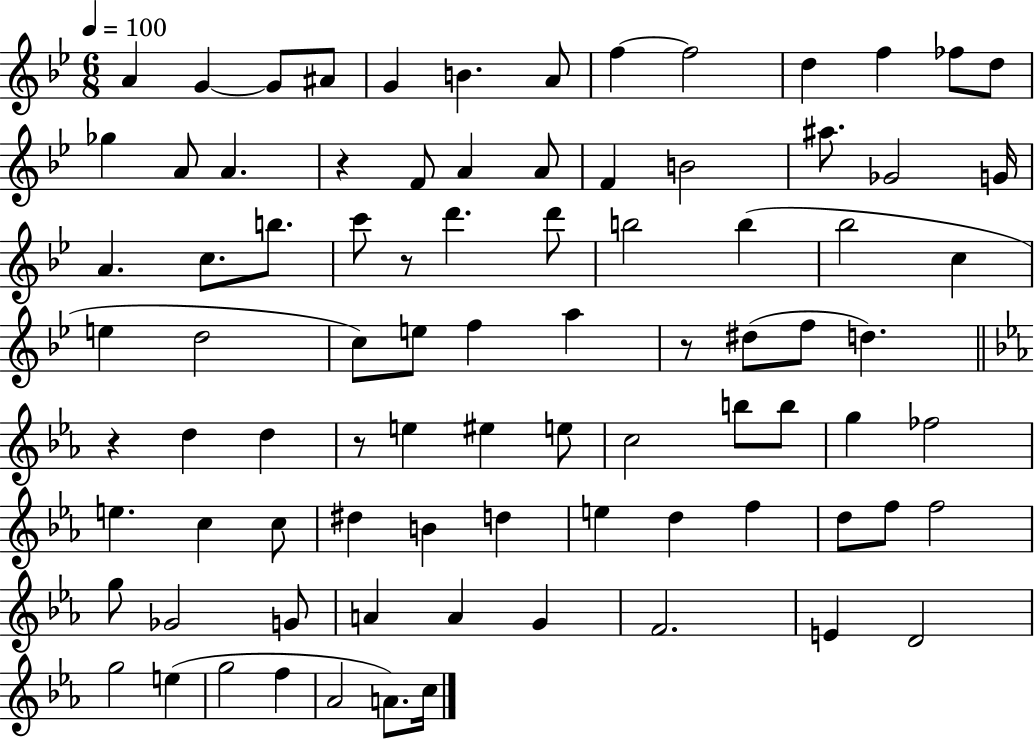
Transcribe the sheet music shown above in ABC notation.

X:1
T:
M:6/8
L:1/8
Q:1/4=100
K:Bb
A2 G2- G ^A | G2 =B3 A | f2- f4 | d2 f2 _f d |
_g2 A A3 | z2 F A2 A | F2 =B4 | ^a3/2 _G4 =G/2 |
A3 c3/2 =b3/2 | c' z d'3 d' | =b4 (=b2 | b4 c2 |
=e2 d4 | c) =e f2 a2 | z (^d f =d3) ||
K:Cm
z2 d2 d2 | z =e2 ^e2 =e | c4 =b =b | g2 _f4 |
=e3 c2 c | ^d2 =B2 =d2 | =e2 d2 f2 | d f f4 |
g _G4 =G | =A2 =A2 G2 | F6 | =E2 D4 |
g4 (=e2 | g4 f2 | A4 =A3/2) c/2 |]